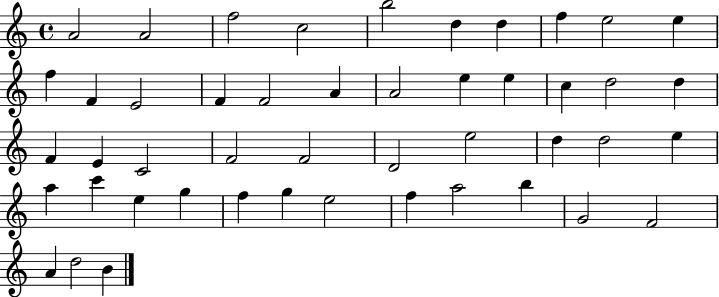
A4/h A4/h F5/h C5/h B5/h D5/q D5/q F5/q E5/h E5/q F5/q F4/q E4/h F4/q F4/h A4/q A4/h E5/q E5/q C5/q D5/h D5/q F4/q E4/q C4/h F4/h F4/h D4/h E5/h D5/q D5/h E5/q A5/q C6/q E5/q G5/q F5/q G5/q E5/h F5/q A5/h B5/q G4/h F4/h A4/q D5/h B4/q